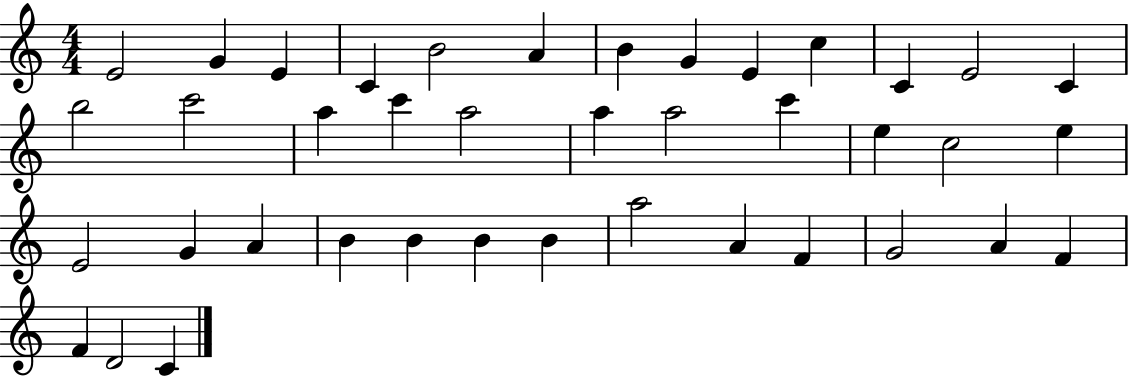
{
  \clef treble
  \numericTimeSignature
  \time 4/4
  \key c \major
  e'2 g'4 e'4 | c'4 b'2 a'4 | b'4 g'4 e'4 c''4 | c'4 e'2 c'4 | \break b''2 c'''2 | a''4 c'''4 a''2 | a''4 a''2 c'''4 | e''4 c''2 e''4 | \break e'2 g'4 a'4 | b'4 b'4 b'4 b'4 | a''2 a'4 f'4 | g'2 a'4 f'4 | \break f'4 d'2 c'4 | \bar "|."
}